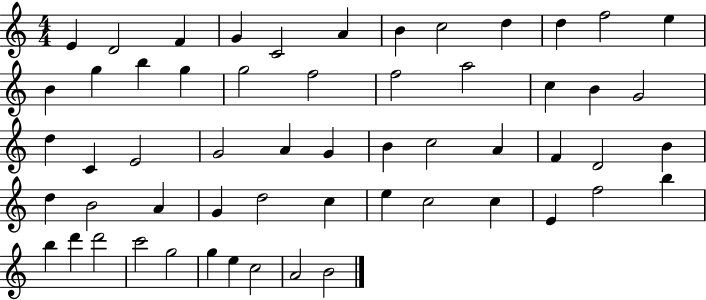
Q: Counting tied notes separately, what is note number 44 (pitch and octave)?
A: C5